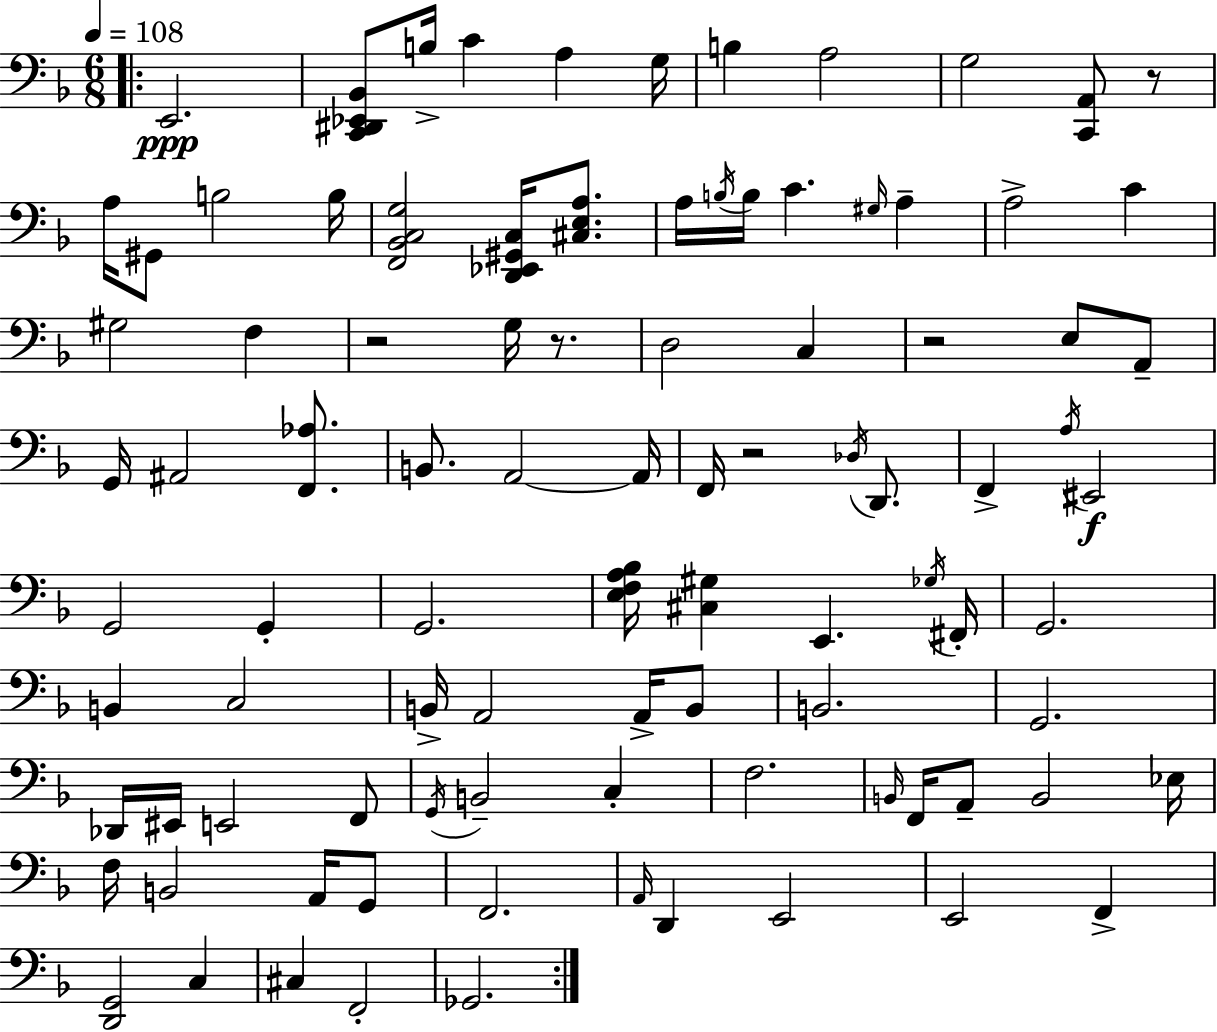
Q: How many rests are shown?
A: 5